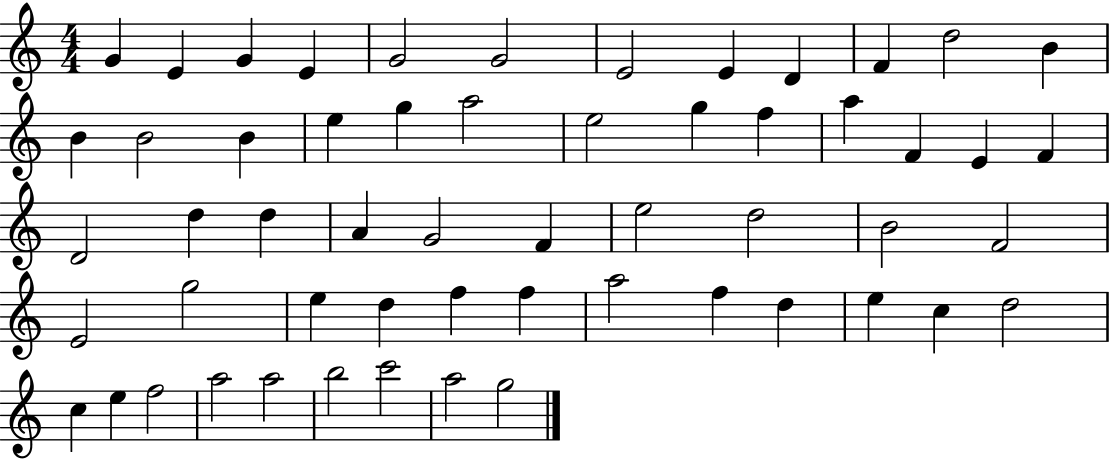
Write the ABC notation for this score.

X:1
T:
M:4/4
L:1/8
K:C
G2 E2 G2 E2 | G4 G4 | E4 E2 D2 | F2 d4 B2 |
B2 B4 B2 | e2 g2 a4 | e4 g2 f2 | a2 F2 E2 F2 |
D4 d2 d2 | A2 G4 F2 | e4 d4 | B4 F4 |
E4 g4 | e2 d2 f2 f2 | a4 f2 d2 | e2 c2 d4 |
c2 e2 f4 | a4 a4 | b4 c'4 | a4 g4 |]